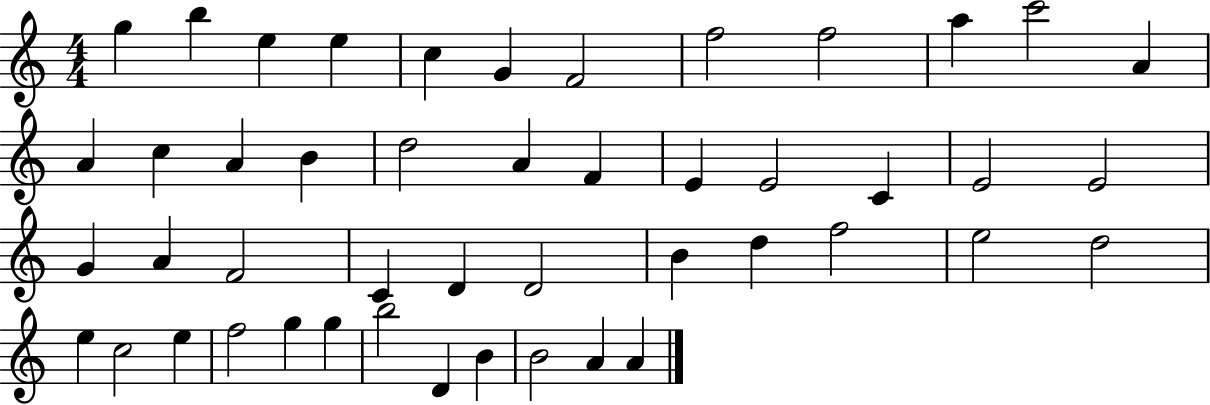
G5/q B5/q E5/q E5/q C5/q G4/q F4/h F5/h F5/h A5/q C6/h A4/q A4/q C5/q A4/q B4/q D5/h A4/q F4/q E4/q E4/h C4/q E4/h E4/h G4/q A4/q F4/h C4/q D4/q D4/h B4/q D5/q F5/h E5/h D5/h E5/q C5/h E5/q F5/h G5/q G5/q B5/h D4/q B4/q B4/h A4/q A4/q